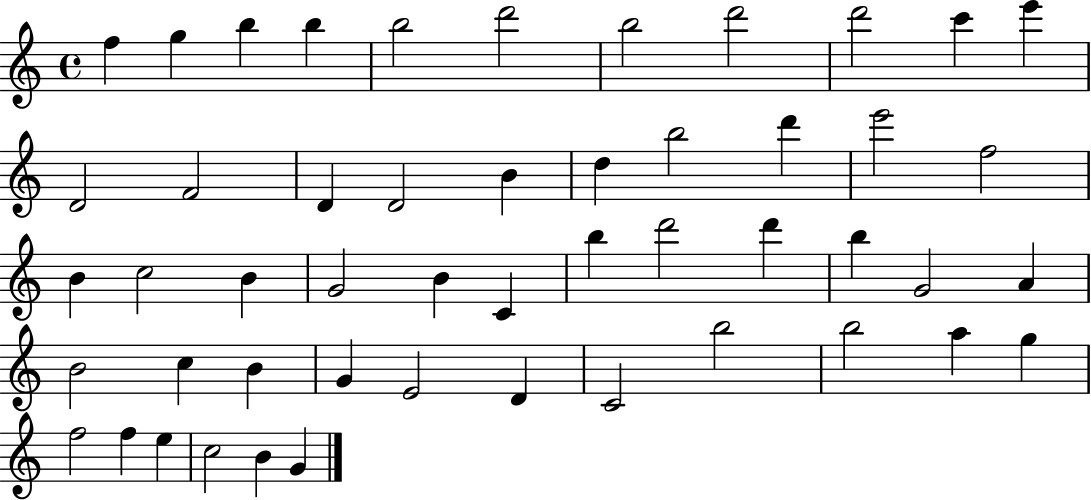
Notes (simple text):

F5/q G5/q B5/q B5/q B5/h D6/h B5/h D6/h D6/h C6/q E6/q D4/h F4/h D4/q D4/h B4/q D5/q B5/h D6/q E6/h F5/h B4/q C5/h B4/q G4/h B4/q C4/q B5/q D6/h D6/q B5/q G4/h A4/q B4/h C5/q B4/q G4/q E4/h D4/q C4/h B5/h B5/h A5/q G5/q F5/h F5/q E5/q C5/h B4/q G4/q